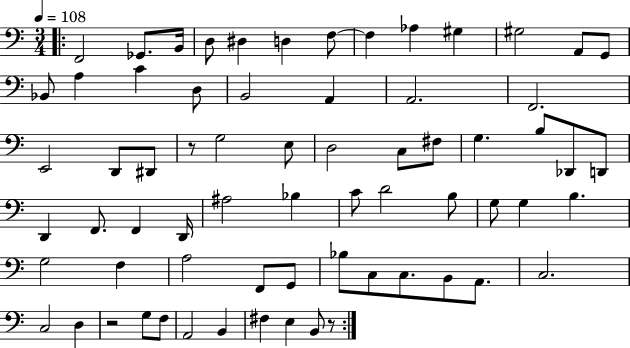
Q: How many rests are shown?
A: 3